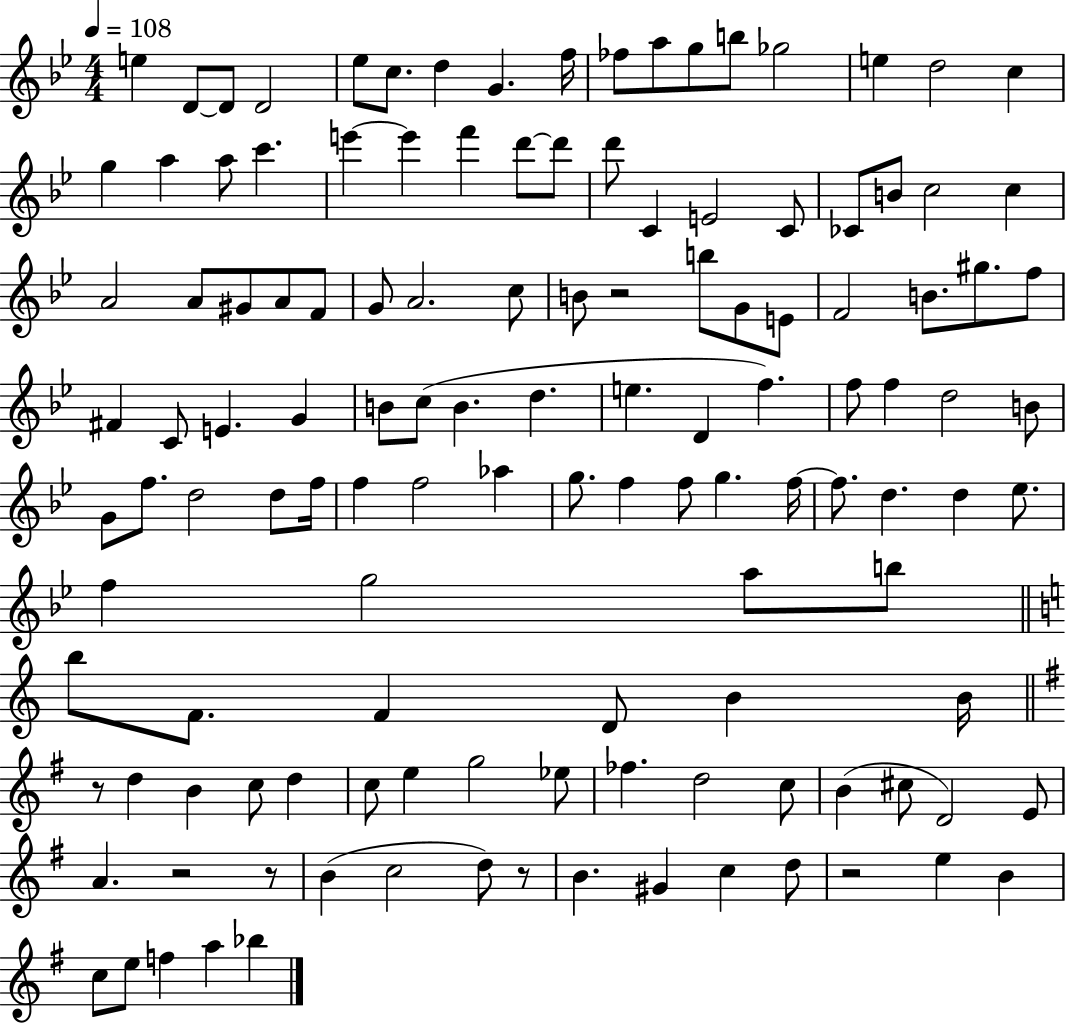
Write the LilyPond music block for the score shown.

{
  \clef treble
  \numericTimeSignature
  \time 4/4
  \key bes \major
  \tempo 4 = 108
  e''4 d'8~ d'8 d'2 | ees''8 c''8. d''4 g'4. f''16 | fes''8 a''8 g''8 b''8 ges''2 | e''4 d''2 c''4 | \break g''4 a''4 a''8 c'''4. | e'''4~ e'''4 f'''4 d'''8~ d'''8 | d'''8 c'4 e'2 c'8 | ces'8 b'8 c''2 c''4 | \break a'2 a'8 gis'8 a'8 f'8 | g'8 a'2. c''8 | b'8 r2 b''8 g'8 e'8 | f'2 b'8. gis''8. f''8 | \break fis'4 c'8 e'4. g'4 | b'8 c''8( b'4. d''4. | e''4. d'4 f''4.) | f''8 f''4 d''2 b'8 | \break g'8 f''8. d''2 d''8 f''16 | f''4 f''2 aes''4 | g''8. f''4 f''8 g''4. f''16~ | f''8. d''4. d''4 ees''8. | \break f''4 g''2 a''8 b''8 | \bar "||" \break \key a \minor b''8 f'8. f'4 d'8 b'4 b'16 | \bar "||" \break \key e \minor r8 d''4 b'4 c''8 d''4 | c''8 e''4 g''2 ees''8 | fes''4. d''2 c''8 | b'4( cis''8 d'2) e'8 | \break a'4. r2 r8 | b'4( c''2 d''8) r8 | b'4. gis'4 c''4 d''8 | r2 e''4 b'4 | \break c''8 e''8 f''4 a''4 bes''4 | \bar "|."
}